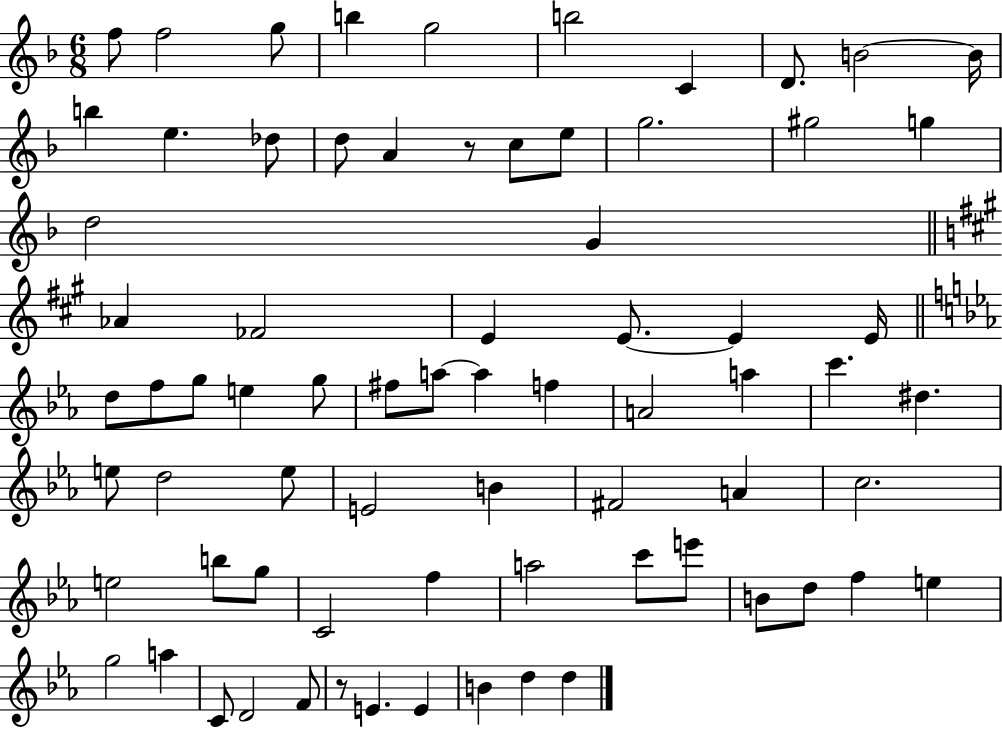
F5/e F5/h G5/e B5/q G5/h B5/h C4/q D4/e. B4/h B4/s B5/q E5/q. Db5/e D5/e A4/q R/e C5/e E5/e G5/h. G#5/h G5/q D5/h G4/q Ab4/q Fb4/h E4/q E4/e. E4/q E4/s D5/e F5/e G5/e E5/q G5/e F#5/e A5/e A5/q F5/q A4/h A5/q C6/q. D#5/q. E5/e D5/h E5/e E4/h B4/q F#4/h A4/q C5/h. E5/h B5/e G5/e C4/h F5/q A5/h C6/e E6/e B4/e D5/e F5/q E5/q G5/h A5/q C4/e D4/h F4/e R/e E4/q. E4/q B4/q D5/q D5/q